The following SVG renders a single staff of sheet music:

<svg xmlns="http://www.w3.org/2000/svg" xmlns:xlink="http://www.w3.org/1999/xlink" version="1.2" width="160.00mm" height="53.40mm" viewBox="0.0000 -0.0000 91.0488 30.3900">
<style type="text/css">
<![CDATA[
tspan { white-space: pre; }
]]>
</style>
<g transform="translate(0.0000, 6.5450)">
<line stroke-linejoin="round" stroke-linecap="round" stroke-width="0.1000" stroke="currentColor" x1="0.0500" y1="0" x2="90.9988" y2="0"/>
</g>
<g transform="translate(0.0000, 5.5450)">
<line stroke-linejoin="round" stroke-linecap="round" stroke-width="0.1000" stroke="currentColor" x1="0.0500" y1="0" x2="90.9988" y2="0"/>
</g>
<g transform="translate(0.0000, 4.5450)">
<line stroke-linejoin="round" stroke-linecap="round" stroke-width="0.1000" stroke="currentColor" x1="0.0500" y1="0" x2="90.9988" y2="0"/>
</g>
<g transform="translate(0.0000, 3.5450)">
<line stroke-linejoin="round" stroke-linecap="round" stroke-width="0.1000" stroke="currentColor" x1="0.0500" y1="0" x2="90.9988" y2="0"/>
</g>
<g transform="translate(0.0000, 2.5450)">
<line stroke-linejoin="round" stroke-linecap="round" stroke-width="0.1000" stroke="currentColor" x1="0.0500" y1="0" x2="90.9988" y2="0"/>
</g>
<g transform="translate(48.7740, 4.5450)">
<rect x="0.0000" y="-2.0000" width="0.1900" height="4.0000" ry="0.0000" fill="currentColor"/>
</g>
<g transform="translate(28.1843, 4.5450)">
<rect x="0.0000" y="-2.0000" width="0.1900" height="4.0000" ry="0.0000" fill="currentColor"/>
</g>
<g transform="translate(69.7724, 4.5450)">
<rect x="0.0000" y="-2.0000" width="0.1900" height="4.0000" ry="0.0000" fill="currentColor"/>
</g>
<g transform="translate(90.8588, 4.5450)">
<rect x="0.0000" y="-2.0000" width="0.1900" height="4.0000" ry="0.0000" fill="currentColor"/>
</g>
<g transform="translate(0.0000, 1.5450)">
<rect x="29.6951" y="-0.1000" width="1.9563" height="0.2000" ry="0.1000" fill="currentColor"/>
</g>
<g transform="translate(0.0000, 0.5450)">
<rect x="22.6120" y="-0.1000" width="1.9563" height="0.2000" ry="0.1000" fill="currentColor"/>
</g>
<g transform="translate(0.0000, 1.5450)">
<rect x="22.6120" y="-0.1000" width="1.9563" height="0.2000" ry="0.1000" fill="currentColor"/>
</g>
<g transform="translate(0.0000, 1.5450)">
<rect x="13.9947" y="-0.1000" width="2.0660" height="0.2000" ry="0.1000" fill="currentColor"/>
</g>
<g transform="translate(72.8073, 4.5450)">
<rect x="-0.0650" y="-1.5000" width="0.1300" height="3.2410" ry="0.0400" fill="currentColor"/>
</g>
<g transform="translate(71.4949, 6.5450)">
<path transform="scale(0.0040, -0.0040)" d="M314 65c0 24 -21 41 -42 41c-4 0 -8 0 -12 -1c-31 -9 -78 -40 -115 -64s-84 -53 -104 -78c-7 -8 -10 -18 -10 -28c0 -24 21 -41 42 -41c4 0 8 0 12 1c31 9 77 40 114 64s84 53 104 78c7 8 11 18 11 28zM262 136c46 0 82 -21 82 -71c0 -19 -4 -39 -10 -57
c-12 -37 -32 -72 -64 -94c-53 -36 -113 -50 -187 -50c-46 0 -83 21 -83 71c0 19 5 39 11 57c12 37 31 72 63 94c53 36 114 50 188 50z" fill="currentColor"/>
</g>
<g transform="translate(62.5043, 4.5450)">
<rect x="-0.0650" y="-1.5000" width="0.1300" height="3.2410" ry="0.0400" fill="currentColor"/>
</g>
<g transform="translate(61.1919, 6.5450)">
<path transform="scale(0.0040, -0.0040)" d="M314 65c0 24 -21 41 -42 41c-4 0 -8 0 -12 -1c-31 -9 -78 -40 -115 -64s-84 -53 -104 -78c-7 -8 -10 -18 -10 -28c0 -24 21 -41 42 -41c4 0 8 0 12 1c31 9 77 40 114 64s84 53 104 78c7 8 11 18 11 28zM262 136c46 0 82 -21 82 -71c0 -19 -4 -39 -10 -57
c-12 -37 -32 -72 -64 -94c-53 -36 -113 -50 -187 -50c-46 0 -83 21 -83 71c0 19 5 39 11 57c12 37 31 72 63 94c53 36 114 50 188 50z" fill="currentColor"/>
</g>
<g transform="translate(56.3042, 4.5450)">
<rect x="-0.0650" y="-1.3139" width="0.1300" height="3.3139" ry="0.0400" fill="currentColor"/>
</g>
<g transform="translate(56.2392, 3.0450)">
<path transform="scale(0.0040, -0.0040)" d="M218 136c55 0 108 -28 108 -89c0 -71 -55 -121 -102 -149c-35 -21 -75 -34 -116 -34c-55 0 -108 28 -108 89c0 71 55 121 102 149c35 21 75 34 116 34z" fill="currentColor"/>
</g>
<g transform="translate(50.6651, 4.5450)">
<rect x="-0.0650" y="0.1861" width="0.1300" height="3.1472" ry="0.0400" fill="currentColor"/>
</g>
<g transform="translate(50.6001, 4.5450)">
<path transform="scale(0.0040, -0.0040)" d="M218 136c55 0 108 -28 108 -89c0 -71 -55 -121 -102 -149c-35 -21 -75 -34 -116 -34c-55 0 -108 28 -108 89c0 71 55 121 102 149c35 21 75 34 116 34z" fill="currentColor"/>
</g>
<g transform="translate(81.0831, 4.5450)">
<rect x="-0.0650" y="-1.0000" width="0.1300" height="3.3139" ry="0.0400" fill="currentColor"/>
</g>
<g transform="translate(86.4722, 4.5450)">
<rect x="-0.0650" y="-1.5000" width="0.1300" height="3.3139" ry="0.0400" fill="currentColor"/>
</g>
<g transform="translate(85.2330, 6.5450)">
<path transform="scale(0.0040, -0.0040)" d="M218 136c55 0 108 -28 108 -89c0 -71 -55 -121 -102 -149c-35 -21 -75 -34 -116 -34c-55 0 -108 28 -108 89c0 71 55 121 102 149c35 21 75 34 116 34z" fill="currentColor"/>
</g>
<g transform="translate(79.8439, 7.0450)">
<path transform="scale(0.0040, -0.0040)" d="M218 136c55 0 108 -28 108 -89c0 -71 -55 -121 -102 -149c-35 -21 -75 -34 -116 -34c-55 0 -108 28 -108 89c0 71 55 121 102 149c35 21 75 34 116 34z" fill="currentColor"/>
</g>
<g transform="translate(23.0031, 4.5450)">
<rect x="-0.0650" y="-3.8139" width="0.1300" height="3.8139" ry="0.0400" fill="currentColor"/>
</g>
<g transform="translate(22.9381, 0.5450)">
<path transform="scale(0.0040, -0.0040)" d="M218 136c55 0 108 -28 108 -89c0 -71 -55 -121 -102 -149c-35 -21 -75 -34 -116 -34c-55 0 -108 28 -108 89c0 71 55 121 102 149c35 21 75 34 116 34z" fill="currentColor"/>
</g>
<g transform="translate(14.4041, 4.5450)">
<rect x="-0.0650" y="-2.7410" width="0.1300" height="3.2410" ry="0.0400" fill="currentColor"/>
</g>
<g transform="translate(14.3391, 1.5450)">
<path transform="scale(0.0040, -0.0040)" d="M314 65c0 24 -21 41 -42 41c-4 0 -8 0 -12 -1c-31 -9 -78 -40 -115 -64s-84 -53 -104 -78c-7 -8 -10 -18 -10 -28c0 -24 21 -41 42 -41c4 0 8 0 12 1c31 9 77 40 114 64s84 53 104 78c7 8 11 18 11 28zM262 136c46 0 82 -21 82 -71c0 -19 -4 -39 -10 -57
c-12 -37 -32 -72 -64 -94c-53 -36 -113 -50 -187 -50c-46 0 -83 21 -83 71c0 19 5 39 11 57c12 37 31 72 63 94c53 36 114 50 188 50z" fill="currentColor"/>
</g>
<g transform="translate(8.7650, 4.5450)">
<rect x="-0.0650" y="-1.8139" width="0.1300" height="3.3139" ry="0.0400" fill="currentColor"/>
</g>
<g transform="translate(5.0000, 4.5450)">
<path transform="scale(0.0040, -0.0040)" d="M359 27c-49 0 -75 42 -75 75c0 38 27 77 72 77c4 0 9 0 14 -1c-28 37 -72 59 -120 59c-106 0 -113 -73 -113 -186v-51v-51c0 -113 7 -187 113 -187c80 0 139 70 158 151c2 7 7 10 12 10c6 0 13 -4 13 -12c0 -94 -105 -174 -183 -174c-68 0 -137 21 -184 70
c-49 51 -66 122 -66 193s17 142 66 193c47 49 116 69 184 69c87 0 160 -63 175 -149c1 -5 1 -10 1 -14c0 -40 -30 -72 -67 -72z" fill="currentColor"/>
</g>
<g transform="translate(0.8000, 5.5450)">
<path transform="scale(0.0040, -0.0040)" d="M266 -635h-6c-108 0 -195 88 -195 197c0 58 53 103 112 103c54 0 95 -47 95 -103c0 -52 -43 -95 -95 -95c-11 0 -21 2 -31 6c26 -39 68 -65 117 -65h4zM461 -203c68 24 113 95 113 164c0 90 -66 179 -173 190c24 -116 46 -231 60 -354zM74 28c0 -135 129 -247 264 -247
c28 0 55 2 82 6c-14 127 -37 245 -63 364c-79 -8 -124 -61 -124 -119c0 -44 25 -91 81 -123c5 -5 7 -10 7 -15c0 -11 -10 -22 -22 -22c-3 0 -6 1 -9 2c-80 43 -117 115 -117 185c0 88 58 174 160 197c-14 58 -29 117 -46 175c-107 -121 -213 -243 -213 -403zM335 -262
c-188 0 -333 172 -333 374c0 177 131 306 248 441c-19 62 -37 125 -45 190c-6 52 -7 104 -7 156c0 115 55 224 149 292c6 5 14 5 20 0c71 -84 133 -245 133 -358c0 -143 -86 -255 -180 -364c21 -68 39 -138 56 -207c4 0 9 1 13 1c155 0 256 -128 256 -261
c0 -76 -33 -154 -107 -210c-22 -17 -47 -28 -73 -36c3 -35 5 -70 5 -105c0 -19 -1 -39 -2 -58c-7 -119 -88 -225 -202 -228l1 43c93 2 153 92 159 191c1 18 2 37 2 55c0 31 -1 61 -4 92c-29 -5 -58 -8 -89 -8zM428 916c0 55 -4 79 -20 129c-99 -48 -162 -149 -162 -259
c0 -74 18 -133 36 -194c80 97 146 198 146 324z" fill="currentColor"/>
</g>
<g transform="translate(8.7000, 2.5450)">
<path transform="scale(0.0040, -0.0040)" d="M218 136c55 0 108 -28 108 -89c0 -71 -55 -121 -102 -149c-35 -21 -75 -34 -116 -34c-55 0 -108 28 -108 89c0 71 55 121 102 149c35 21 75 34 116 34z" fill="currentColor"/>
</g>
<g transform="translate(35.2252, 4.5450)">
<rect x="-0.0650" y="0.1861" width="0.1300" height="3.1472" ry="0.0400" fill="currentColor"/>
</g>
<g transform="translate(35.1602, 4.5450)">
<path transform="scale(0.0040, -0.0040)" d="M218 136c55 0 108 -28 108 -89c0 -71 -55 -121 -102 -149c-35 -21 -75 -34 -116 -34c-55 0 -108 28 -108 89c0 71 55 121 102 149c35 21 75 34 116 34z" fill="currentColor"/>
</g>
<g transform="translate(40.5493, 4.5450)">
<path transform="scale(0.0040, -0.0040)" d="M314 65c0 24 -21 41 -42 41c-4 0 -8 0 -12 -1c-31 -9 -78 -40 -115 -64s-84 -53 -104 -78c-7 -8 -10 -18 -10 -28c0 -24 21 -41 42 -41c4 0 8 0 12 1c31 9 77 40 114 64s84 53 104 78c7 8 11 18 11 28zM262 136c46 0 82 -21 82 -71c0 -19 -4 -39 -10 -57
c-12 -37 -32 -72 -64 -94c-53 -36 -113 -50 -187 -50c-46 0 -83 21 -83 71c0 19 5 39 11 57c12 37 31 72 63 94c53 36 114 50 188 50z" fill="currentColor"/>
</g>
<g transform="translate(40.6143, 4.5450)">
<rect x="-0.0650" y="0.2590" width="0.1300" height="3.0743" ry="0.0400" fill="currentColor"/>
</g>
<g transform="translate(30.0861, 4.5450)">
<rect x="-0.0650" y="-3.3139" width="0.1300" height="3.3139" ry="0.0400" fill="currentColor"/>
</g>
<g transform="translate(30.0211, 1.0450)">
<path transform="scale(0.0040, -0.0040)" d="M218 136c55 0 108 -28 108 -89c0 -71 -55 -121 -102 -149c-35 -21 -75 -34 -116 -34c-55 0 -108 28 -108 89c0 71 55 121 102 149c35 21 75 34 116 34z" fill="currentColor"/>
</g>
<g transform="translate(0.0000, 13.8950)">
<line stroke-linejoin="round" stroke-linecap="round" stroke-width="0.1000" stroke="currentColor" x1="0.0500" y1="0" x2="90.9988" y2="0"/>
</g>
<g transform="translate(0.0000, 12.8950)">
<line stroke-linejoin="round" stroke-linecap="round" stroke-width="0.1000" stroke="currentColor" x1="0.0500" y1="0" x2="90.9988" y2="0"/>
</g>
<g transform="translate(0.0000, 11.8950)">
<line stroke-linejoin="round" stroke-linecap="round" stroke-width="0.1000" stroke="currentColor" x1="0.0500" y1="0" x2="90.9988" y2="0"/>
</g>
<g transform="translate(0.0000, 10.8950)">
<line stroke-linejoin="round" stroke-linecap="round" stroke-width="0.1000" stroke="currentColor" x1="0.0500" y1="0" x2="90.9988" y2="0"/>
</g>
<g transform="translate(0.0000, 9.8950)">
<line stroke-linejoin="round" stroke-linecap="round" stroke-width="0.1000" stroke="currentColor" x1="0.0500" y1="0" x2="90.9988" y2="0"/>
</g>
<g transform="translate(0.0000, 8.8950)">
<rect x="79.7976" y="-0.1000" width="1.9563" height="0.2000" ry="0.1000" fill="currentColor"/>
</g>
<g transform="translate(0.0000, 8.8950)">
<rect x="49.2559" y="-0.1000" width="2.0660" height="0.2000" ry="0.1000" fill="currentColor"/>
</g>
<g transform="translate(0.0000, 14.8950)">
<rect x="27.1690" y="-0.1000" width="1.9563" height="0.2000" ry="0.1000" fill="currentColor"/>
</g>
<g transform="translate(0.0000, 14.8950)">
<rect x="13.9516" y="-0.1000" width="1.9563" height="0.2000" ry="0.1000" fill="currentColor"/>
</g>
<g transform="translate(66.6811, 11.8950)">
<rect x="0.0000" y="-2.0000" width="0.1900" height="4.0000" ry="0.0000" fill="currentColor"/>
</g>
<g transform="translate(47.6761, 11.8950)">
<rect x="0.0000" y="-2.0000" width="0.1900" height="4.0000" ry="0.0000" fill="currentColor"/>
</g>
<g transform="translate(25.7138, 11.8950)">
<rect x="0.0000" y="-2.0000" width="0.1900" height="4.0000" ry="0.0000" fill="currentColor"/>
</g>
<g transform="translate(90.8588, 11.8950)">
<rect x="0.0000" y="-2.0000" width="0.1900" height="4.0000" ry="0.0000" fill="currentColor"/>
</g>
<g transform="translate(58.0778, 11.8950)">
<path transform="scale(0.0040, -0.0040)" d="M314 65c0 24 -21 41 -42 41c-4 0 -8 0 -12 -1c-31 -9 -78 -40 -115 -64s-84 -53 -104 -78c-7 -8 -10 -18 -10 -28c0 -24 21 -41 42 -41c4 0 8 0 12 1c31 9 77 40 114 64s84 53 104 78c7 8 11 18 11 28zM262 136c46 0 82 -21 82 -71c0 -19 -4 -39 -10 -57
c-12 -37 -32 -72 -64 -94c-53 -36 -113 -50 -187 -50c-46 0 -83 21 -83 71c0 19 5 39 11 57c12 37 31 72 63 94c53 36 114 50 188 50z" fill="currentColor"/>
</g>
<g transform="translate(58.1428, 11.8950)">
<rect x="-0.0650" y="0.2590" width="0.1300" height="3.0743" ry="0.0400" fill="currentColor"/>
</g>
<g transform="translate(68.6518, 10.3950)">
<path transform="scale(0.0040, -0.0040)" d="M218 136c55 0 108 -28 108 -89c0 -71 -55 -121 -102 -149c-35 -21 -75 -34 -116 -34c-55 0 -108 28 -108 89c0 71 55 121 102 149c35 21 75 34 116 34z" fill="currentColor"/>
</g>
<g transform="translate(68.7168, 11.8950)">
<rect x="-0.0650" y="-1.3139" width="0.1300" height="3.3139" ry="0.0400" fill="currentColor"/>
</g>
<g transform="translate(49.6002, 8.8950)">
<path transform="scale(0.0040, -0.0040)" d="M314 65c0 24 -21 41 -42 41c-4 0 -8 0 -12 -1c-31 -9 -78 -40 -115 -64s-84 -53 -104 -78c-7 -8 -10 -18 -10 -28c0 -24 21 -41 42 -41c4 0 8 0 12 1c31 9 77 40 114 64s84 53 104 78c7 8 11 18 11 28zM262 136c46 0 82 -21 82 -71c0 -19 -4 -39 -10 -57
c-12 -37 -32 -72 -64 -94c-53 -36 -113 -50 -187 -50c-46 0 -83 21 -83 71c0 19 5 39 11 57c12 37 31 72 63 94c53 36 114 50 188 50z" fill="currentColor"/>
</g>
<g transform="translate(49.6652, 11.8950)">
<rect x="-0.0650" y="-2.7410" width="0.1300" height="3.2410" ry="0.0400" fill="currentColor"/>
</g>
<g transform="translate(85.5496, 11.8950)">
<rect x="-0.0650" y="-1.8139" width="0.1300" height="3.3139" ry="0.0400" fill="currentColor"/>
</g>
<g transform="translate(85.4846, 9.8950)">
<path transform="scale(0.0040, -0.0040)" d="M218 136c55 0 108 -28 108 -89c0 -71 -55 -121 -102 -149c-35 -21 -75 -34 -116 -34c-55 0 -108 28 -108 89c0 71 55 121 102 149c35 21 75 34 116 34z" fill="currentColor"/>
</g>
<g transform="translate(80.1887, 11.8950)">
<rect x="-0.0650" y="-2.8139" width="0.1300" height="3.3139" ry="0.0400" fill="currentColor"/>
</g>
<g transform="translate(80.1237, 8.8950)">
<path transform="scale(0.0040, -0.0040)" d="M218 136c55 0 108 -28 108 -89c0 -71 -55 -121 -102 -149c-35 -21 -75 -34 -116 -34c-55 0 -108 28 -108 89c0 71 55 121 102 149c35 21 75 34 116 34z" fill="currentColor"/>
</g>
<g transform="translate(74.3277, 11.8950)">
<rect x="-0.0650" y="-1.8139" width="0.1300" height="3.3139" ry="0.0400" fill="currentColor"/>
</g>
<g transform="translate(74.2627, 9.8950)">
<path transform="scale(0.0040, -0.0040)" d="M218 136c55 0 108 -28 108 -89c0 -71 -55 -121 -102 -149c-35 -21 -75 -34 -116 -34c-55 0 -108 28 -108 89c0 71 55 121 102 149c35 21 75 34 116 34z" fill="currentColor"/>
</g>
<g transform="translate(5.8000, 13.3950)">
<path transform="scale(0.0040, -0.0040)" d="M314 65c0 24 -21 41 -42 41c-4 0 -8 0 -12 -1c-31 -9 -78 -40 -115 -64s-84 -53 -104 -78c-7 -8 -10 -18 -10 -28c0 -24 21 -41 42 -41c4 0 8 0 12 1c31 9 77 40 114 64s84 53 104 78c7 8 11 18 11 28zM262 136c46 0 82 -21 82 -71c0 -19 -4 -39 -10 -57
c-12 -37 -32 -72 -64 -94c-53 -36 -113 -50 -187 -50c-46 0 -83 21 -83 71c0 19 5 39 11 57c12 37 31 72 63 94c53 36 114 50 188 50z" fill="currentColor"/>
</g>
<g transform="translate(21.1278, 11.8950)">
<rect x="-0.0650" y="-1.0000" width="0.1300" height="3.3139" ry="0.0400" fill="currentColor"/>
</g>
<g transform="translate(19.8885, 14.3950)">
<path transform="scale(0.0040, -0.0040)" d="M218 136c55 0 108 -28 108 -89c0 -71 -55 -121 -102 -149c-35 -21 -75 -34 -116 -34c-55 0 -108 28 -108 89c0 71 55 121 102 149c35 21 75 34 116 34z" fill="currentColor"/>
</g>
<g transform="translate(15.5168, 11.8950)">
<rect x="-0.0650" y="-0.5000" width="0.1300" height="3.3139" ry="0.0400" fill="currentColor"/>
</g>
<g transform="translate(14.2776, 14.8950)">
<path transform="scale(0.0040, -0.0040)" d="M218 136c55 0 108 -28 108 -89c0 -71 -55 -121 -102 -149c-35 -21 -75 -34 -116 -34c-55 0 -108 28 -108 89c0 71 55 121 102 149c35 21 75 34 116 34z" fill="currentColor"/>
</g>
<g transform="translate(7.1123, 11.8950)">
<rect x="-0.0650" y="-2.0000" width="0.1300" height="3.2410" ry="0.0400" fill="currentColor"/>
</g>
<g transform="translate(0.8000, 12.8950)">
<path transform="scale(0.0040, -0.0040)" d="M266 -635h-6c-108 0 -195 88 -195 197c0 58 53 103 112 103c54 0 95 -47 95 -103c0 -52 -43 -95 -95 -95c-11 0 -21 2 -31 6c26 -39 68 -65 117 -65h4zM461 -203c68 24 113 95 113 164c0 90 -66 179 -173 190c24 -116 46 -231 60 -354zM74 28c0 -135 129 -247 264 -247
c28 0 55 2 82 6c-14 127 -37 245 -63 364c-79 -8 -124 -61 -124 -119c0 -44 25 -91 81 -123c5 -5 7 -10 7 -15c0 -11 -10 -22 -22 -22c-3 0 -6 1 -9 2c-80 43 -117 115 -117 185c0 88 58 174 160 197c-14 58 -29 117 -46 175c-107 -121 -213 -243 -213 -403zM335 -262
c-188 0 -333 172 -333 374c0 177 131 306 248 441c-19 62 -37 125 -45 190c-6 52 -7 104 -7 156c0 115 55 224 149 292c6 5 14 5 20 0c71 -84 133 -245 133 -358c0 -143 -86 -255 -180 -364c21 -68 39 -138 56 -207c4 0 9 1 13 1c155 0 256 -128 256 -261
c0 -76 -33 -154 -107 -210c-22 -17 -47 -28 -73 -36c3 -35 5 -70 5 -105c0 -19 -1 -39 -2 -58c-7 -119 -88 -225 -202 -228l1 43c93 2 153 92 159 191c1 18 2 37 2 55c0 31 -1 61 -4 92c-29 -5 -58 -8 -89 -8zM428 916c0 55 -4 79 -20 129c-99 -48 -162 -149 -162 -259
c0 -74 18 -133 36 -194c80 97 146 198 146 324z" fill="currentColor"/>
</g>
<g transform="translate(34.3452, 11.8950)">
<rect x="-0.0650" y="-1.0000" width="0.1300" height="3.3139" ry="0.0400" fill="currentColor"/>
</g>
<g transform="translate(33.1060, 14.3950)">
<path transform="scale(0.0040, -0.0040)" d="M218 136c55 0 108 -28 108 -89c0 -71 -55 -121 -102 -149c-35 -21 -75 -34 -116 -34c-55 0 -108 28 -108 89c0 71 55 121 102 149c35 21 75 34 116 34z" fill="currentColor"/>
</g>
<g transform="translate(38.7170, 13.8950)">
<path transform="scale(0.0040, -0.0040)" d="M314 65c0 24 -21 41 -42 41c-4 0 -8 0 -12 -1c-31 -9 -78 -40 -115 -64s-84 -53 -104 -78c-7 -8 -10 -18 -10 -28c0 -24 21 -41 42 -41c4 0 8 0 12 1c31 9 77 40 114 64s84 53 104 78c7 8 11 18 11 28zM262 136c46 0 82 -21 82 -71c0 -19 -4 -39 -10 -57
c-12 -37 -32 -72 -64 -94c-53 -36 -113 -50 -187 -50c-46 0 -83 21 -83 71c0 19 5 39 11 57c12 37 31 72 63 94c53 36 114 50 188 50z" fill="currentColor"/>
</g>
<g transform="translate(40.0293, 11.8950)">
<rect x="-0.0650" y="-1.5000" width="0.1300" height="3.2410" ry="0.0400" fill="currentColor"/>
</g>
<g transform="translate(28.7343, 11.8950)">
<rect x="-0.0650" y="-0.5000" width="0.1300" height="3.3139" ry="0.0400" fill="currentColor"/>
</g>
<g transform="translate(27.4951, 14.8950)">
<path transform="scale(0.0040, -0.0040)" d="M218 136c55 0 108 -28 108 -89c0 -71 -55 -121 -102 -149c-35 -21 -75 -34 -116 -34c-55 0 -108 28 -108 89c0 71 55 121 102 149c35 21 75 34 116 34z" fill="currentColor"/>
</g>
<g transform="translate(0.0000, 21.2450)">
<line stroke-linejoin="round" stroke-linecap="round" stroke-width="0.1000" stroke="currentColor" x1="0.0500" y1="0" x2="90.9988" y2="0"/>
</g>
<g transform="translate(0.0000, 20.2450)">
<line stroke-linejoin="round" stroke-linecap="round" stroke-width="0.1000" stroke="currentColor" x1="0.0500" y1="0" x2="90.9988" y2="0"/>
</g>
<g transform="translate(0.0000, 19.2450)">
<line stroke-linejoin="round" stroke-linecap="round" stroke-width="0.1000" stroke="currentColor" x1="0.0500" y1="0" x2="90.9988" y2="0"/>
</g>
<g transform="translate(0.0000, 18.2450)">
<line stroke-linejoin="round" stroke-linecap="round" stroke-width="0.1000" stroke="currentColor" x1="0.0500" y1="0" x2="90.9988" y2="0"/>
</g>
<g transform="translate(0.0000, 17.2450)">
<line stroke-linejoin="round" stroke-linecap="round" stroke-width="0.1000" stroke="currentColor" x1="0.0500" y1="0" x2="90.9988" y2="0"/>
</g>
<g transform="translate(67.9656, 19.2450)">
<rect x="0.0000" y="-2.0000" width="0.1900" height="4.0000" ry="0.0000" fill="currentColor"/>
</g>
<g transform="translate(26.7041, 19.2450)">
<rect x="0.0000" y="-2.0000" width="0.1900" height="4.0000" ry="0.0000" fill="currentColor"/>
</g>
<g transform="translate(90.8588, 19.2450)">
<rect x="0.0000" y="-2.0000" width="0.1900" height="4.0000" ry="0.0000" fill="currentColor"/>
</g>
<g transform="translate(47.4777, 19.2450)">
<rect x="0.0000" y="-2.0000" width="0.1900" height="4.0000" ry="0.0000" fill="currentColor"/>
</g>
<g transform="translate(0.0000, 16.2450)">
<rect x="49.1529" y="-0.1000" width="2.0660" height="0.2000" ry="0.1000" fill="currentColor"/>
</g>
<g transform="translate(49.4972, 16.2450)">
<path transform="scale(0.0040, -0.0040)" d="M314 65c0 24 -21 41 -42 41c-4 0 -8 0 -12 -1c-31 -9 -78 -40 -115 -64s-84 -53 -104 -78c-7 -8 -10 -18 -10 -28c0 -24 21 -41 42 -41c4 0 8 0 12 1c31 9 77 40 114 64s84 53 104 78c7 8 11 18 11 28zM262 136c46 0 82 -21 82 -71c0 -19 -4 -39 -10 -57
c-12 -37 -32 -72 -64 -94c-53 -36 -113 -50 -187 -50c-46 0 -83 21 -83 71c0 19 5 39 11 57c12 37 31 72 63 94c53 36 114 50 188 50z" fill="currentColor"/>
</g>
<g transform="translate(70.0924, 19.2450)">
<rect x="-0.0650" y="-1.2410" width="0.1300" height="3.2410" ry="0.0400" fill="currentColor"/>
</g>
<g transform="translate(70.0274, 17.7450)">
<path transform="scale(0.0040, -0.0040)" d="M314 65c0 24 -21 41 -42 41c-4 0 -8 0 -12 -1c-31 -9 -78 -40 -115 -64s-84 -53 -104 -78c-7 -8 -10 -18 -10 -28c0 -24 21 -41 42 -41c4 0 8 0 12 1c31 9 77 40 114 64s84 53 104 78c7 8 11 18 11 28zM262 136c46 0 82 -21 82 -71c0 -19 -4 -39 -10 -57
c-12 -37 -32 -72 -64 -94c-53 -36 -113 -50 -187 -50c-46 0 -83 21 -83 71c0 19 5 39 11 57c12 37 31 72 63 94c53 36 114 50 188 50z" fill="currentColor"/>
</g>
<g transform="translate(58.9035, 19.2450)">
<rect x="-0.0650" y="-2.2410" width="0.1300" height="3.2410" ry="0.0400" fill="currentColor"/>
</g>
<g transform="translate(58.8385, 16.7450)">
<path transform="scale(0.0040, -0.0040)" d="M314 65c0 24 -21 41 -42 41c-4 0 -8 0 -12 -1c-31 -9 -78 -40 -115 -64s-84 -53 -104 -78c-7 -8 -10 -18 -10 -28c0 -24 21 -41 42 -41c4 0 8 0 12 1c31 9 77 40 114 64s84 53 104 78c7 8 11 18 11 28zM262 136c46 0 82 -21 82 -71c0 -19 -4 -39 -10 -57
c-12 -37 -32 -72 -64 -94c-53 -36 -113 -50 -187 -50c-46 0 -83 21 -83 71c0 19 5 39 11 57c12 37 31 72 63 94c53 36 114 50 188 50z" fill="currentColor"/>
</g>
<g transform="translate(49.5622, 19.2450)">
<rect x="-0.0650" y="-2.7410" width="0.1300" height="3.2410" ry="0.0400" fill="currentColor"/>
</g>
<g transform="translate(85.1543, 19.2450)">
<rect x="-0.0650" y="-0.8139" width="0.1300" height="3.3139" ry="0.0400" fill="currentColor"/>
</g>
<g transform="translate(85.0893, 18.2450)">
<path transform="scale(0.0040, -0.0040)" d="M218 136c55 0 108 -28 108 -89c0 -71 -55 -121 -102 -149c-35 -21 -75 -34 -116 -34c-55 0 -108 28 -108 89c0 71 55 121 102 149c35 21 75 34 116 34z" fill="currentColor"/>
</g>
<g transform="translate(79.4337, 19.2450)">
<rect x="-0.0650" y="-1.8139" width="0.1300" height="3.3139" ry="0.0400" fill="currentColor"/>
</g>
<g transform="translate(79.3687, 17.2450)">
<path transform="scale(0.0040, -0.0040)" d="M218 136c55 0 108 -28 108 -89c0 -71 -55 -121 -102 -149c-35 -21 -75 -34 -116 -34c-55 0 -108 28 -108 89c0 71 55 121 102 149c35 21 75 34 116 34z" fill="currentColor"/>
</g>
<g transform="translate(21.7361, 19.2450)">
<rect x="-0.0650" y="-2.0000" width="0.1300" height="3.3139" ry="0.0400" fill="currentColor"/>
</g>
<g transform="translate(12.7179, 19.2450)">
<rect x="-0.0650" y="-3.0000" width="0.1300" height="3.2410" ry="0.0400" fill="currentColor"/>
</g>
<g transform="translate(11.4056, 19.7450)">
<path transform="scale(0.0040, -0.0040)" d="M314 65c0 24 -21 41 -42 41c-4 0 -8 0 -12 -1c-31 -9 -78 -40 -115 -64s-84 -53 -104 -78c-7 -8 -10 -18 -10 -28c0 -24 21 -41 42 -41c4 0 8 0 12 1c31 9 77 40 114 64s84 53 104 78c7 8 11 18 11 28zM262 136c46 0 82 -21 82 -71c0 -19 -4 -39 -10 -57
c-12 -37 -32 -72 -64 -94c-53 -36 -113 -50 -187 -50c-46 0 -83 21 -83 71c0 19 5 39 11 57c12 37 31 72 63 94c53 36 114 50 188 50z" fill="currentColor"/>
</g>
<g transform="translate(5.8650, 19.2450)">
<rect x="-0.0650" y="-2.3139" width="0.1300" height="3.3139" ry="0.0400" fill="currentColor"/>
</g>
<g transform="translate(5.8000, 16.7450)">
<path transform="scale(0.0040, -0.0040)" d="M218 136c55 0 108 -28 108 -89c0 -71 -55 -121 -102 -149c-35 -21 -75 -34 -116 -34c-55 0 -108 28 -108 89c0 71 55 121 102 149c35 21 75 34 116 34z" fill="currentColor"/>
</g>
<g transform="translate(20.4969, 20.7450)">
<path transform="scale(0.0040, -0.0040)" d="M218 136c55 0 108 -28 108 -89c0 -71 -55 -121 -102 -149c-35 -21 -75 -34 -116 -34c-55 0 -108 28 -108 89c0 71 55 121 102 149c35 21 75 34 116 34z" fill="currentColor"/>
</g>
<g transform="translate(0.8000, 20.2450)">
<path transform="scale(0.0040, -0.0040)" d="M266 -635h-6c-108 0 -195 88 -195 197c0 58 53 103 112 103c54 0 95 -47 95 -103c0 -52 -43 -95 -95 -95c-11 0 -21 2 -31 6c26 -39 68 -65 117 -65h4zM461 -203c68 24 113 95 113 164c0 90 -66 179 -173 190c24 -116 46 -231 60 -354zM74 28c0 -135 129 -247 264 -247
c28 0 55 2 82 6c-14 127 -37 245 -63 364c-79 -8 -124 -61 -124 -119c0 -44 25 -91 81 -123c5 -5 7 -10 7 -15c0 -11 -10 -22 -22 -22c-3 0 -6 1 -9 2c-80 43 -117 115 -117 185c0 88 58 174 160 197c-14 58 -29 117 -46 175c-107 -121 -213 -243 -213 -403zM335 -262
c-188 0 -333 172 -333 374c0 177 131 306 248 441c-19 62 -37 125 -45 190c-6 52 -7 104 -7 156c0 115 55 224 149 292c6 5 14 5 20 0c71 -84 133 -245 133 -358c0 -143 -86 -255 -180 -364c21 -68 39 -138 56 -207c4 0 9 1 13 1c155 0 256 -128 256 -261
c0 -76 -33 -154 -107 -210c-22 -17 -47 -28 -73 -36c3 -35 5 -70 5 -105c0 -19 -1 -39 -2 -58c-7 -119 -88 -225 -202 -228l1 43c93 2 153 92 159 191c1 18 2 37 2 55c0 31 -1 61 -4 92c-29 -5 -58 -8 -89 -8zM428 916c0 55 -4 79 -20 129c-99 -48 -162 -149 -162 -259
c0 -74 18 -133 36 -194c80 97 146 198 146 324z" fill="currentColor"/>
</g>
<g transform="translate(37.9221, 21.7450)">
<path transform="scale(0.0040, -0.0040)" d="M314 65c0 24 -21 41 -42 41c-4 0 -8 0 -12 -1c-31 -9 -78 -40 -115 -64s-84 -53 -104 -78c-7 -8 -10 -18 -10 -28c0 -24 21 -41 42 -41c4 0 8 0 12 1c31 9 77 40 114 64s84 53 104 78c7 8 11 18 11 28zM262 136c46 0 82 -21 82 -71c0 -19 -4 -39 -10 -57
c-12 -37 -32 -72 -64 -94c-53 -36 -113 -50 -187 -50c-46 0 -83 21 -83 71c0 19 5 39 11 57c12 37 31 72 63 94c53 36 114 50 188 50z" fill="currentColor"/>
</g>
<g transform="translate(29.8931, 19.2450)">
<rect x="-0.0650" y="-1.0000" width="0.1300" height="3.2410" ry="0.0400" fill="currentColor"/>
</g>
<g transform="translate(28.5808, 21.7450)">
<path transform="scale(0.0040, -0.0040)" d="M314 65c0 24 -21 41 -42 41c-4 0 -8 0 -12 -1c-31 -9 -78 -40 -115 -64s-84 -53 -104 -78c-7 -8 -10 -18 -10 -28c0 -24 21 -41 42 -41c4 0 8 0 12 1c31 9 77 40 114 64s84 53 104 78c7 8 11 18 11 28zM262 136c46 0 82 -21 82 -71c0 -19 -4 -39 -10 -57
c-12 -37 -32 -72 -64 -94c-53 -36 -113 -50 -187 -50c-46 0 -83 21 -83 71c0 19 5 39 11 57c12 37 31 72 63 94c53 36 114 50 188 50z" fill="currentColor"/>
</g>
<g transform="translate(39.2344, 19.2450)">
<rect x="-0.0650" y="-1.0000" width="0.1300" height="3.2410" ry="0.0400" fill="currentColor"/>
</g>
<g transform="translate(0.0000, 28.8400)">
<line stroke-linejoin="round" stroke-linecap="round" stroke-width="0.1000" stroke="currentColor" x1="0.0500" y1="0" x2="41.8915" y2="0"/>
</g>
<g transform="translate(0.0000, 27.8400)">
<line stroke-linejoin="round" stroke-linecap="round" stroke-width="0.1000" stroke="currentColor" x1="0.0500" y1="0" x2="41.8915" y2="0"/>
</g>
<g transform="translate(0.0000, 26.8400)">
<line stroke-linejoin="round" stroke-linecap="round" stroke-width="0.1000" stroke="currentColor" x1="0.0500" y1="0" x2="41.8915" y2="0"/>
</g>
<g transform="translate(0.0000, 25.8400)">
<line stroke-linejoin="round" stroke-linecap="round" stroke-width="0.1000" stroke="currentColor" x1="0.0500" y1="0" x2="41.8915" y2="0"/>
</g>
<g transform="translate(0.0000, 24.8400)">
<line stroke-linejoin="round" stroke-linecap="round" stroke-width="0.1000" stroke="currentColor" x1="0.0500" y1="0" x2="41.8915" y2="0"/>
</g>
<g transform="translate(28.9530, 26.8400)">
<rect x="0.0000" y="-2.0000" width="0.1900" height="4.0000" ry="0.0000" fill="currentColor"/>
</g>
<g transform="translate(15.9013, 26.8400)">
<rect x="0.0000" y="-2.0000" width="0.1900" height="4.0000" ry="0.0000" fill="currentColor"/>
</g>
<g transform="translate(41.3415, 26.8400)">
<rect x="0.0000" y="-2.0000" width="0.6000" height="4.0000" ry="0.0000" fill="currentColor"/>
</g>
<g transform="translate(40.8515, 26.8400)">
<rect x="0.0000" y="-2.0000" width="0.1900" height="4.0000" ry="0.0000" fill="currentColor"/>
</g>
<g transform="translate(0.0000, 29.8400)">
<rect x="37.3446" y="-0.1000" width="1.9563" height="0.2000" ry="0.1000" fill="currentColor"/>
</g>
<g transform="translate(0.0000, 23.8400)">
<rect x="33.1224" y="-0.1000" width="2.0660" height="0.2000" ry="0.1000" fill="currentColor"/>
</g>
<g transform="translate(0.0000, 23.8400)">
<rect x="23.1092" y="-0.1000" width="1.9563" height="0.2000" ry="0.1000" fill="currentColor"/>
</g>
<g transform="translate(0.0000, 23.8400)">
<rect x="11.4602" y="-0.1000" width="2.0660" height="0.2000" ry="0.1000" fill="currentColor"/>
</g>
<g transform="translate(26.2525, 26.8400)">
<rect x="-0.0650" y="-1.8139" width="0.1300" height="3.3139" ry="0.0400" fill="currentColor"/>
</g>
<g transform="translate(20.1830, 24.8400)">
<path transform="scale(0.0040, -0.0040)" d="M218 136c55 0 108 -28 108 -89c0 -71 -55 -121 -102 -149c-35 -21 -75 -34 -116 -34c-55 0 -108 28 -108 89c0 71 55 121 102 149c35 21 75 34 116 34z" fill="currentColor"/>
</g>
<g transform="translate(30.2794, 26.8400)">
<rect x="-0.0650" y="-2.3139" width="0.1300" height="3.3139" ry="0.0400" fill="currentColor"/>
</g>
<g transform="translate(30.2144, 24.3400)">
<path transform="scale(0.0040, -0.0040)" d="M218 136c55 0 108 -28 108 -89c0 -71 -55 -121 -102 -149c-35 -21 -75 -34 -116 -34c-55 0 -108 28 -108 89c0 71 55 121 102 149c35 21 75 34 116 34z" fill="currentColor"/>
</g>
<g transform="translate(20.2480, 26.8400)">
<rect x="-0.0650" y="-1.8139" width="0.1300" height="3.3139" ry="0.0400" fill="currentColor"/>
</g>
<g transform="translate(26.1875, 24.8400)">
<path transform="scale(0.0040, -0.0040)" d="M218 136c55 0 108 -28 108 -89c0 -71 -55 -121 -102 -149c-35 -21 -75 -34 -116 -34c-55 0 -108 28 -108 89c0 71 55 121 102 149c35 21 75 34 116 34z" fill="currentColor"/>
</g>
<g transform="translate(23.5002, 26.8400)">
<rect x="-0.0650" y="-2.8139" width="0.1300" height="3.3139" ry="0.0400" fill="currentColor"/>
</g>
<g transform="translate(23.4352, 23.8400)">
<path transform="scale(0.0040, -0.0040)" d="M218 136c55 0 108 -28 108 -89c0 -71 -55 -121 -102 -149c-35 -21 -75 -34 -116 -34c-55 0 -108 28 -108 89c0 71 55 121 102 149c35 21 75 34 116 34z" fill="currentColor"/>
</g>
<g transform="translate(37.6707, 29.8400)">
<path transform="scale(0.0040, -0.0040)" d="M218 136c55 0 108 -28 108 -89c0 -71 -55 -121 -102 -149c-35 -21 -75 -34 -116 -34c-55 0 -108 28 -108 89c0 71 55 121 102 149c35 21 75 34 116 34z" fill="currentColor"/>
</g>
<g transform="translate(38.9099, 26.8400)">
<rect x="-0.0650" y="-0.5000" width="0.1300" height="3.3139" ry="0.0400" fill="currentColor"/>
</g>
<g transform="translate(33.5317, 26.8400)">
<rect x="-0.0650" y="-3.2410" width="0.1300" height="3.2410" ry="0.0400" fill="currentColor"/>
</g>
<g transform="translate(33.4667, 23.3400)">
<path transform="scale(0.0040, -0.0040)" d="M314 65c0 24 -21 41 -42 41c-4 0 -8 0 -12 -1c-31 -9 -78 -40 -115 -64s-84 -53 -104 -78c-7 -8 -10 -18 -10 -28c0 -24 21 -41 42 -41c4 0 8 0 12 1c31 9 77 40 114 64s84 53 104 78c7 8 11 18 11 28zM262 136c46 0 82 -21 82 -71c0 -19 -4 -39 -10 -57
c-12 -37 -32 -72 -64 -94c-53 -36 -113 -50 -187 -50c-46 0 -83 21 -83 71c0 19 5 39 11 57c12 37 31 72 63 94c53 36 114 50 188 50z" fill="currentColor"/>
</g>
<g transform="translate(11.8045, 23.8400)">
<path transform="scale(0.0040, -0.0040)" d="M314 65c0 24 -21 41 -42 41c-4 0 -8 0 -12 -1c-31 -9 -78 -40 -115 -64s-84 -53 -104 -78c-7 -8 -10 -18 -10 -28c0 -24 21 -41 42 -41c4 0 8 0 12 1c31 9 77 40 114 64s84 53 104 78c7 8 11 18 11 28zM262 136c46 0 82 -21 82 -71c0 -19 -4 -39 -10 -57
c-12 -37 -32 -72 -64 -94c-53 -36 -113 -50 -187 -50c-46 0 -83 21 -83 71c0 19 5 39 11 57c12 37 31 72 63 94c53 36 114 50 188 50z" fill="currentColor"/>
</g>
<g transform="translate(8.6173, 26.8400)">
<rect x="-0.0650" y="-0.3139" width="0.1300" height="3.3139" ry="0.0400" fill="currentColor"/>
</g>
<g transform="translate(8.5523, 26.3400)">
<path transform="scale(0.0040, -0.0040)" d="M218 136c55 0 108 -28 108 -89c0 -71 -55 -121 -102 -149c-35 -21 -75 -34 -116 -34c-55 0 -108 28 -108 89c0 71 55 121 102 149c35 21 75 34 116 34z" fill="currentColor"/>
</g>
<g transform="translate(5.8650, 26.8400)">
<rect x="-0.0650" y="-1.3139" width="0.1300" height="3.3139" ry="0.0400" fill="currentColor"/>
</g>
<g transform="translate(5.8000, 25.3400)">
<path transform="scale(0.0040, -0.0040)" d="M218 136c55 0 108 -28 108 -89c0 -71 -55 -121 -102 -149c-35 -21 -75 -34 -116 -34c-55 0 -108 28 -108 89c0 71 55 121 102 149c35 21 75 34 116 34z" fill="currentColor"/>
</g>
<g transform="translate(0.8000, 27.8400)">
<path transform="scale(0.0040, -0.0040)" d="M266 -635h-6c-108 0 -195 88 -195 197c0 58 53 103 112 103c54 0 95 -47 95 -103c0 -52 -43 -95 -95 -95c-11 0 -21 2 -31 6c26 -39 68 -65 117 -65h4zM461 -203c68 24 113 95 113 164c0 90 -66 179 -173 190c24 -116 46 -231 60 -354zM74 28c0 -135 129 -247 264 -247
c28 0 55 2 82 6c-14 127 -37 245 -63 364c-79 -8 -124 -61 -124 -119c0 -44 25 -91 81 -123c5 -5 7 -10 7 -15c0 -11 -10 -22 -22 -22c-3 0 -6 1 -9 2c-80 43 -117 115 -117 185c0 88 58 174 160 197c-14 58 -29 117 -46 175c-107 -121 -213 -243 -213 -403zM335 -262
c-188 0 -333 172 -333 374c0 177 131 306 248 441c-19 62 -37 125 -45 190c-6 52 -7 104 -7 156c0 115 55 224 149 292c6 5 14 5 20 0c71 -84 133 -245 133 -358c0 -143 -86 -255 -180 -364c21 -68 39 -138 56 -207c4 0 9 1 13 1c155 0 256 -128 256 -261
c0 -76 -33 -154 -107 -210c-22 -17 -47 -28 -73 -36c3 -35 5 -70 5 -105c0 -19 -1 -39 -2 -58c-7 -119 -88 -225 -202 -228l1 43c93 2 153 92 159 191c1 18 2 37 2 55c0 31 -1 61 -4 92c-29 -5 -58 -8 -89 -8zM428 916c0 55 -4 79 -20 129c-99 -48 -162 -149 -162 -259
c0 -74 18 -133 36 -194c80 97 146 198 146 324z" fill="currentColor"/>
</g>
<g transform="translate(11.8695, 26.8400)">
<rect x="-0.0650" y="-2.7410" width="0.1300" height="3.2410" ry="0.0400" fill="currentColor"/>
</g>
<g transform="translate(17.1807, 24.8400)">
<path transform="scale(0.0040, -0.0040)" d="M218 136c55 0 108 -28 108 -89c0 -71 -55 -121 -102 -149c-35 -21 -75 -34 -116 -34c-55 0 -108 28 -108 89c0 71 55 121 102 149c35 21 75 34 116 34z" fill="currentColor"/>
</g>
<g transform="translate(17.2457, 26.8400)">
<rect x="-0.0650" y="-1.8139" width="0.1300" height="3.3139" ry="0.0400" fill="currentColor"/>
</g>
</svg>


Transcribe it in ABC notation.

X:1
T:
M:C
L:1/8
K:C
f2 a4 c'2 | b2 B2 B4 | B2 e2 E4 | E4 D2 E2 |
F4 C2 D2 | C2 D2 E4 | a4 B4 | e2 f2 a2 f2 |
g2 A4 F2 | D4 D4 | a4 g4 | e4 f2 d2 |
e2 c2 a4 | f2 f2 a2 f2 | g2 b4 C2 |]